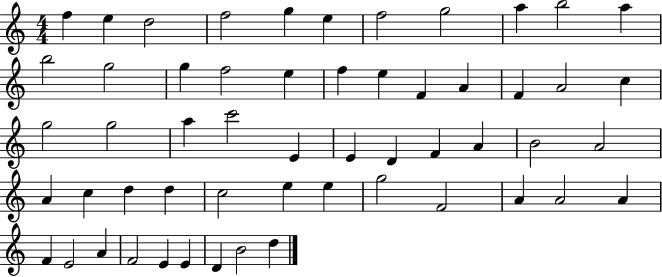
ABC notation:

X:1
T:
M:4/4
L:1/8
K:C
f2 e2 d4 | f4 g2 e2 | f4 g4 | a2 b4 a2 |
b4 g4 | g2 f4 e2 | f2 e2 F2 A2 | F2 A4 c2 |
g4 g4 | a2 c'4 E2 | E2 D2 F2 A2 | B4 A4 |
A2 c2 d2 d2 | c4 e2 e2 | g4 F4 | A2 A4 A2 |
F2 E4 A2 | F4 E2 E2 | D2 B4 d2 |]